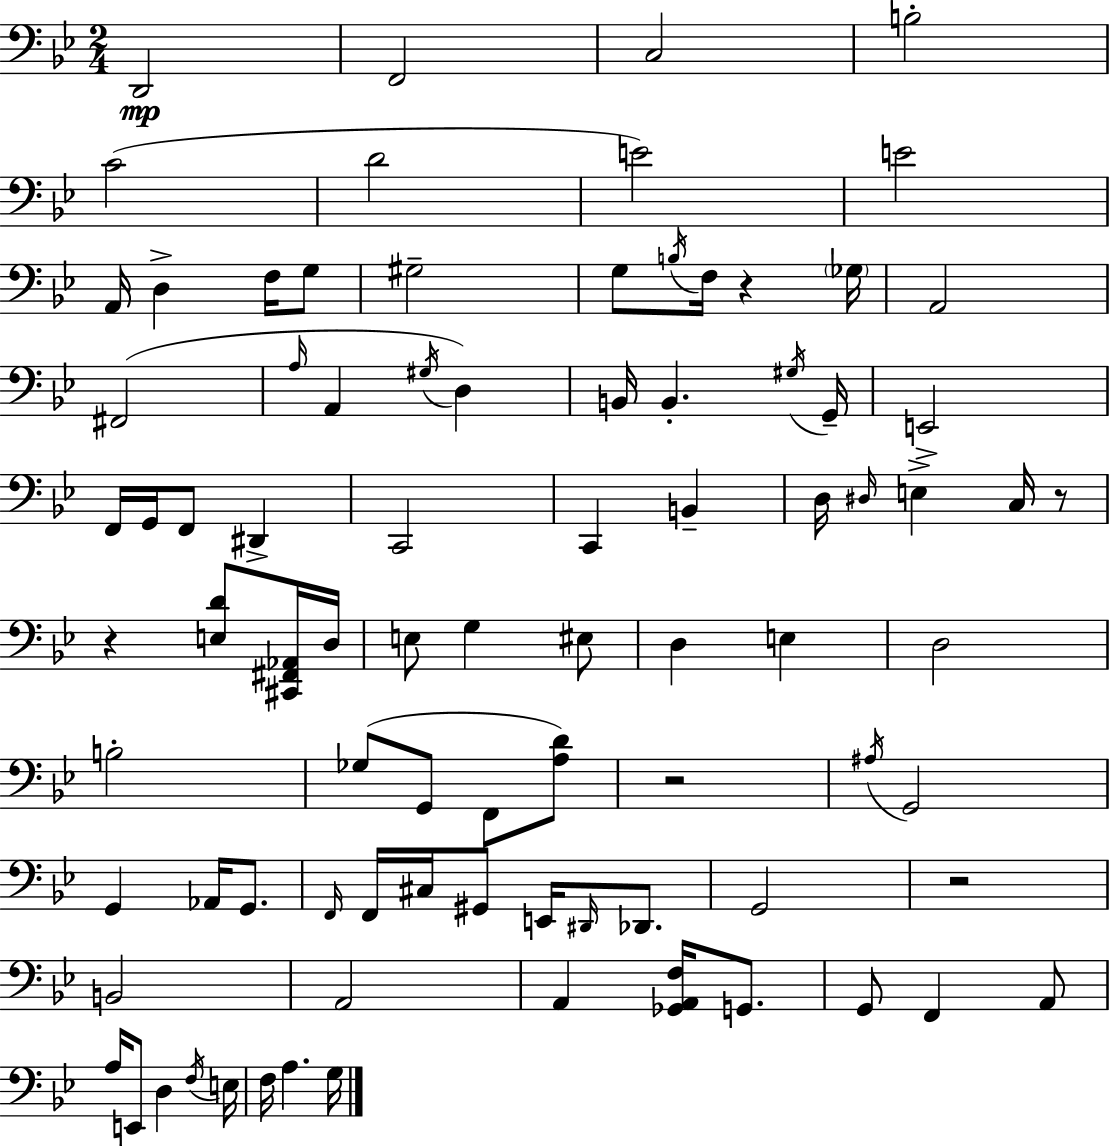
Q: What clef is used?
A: bass